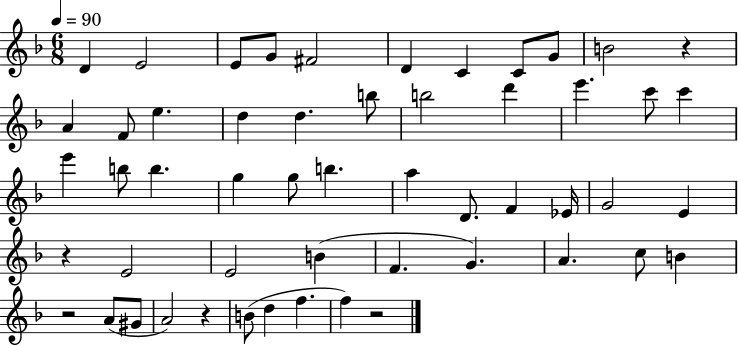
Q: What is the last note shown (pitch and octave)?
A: F5